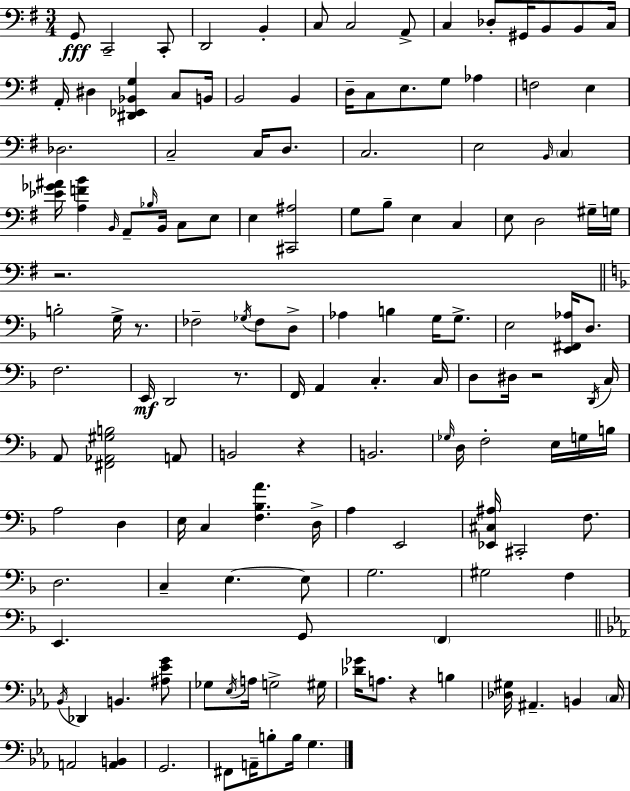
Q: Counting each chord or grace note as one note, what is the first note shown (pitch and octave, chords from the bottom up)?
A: G2